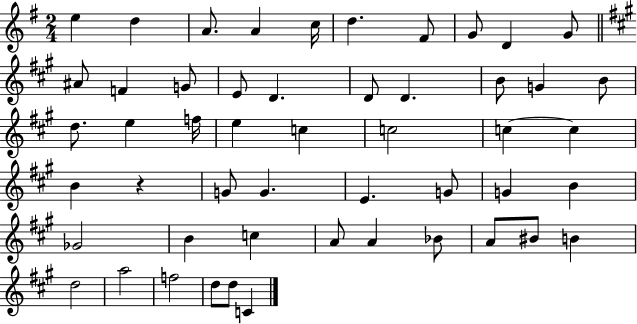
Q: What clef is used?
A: treble